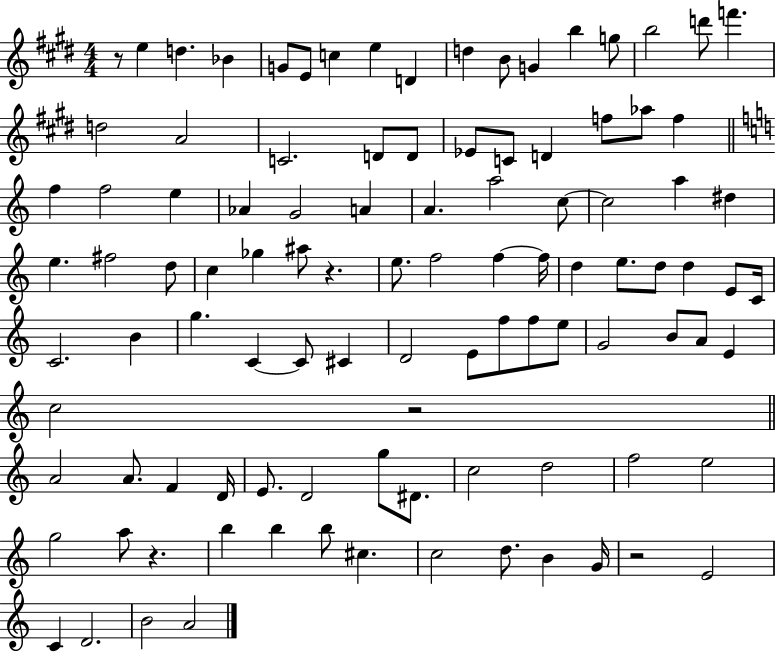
{
  \clef treble
  \numericTimeSignature
  \time 4/4
  \key e \major
  r8 e''4 d''4. bes'4 | g'8 e'8 c''4 e''4 d'4 | d''4 b'8 g'4 b''4 g''8 | b''2 d'''8 f'''4. | \break d''2 a'2 | c'2. d'8 d'8 | ees'8 c'8 d'4 f''8 aes''8 f''4 | \bar "||" \break \key c \major f''4 f''2 e''4 | aes'4 g'2 a'4 | a'4. a''2 c''8~ | c''2 a''4 dis''4 | \break e''4. fis''2 d''8 | c''4 ges''4 ais''8 r4. | e''8. f''2 f''4~ f''16 | d''4 e''8. d''8 d''4 e'8 c'16 | \break c'2. b'4 | g''4. c'4~ c'8 cis'4 | d'2 e'8 f''8 f''8 e''8 | g'2 b'8 a'8 e'4 | \break c''2 r2 | \bar "||" \break \key c \major a'2 a'8. f'4 d'16 | e'8. d'2 g''8 dis'8. | c''2 d''2 | f''2 e''2 | \break g''2 a''8 r4. | b''4 b''4 b''8 cis''4. | c''2 d''8. b'4 g'16 | r2 e'2 | \break c'4 d'2. | b'2 a'2 | \bar "|."
}